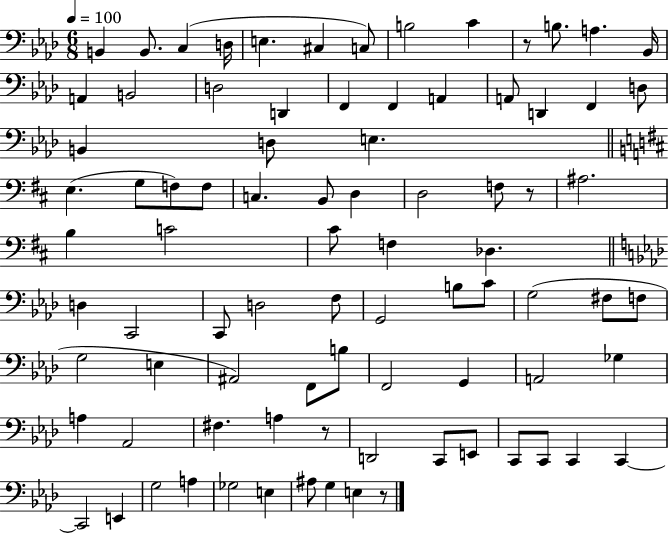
B2/q B2/e. C3/q D3/s E3/q. C#3/q C3/e B3/h C4/q R/e B3/e. A3/q. Bb2/s A2/q B2/h D3/h D2/q F2/q F2/q A2/q A2/e D2/q F2/q D3/e B2/q D3/e E3/q. E3/q. G3/e F3/e F3/e C3/q. B2/e D3/q D3/h F3/e R/e A#3/h. B3/q C4/h C#4/e F3/q Db3/q. D3/q C2/h C2/e D3/h F3/e G2/h B3/e C4/e G3/h F#3/e F3/e G3/h E3/q A#2/h F2/e B3/e F2/h G2/q A2/h Gb3/q A3/q Ab2/h F#3/q. A3/q R/e D2/h C2/e E2/e C2/e C2/e C2/q C2/q C2/h E2/q G3/h A3/q Gb3/h E3/q A#3/e G3/q E3/q R/e